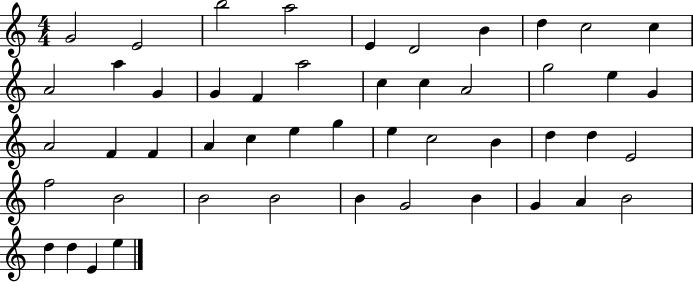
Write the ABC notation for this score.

X:1
T:
M:4/4
L:1/8
K:C
G4 E4 | b4 a4 | E2 D4 B2 | d2 c4 c2 |
A4 a2 G2 | G2 F2 a4 | c2 c2 A4 | g4 e2 G2 |
A4 F2 F2 | A2 c2 e2 g2 | e2 c4 B2 | d2 d2 E4 |
f4 B4 | B4 B4 | B2 G4 B2 | G2 A2 B4 |
d2 d2 E2 e2 |]